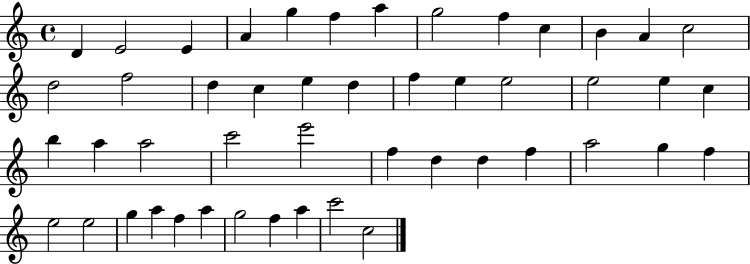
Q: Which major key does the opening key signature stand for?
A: C major